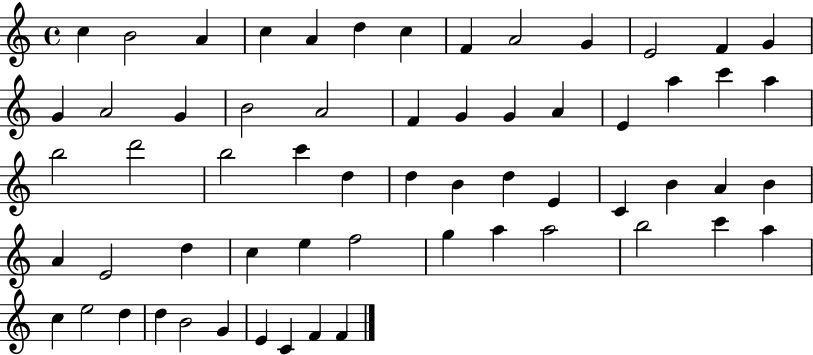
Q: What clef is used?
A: treble